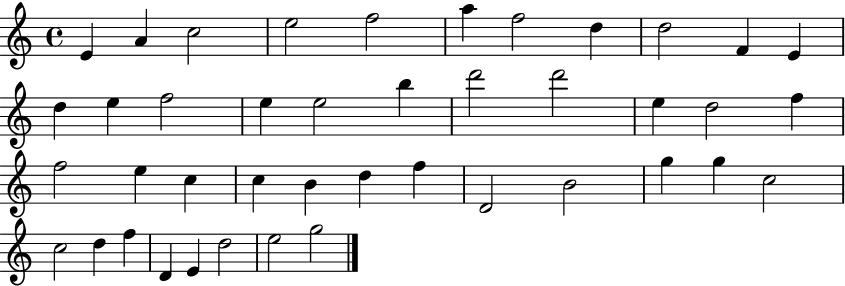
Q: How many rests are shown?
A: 0